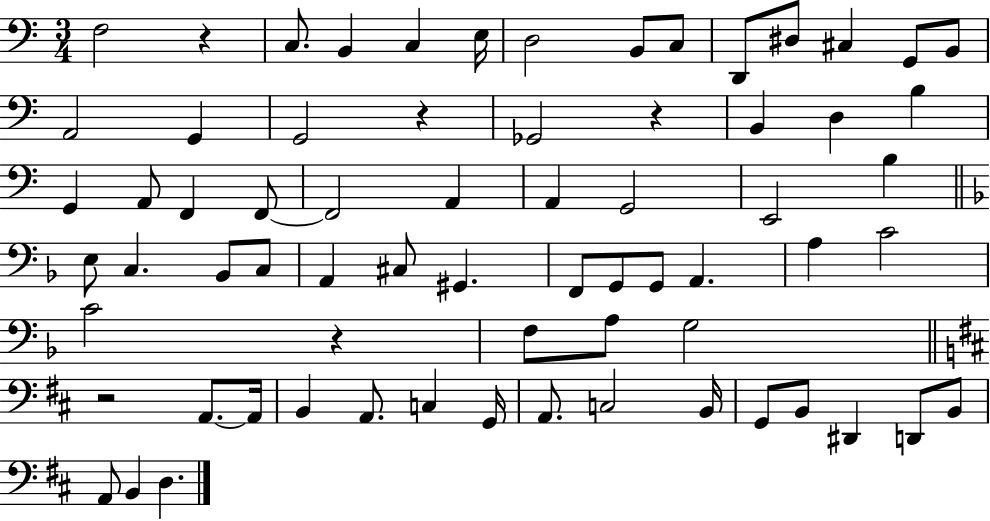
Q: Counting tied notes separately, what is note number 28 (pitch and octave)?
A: G2